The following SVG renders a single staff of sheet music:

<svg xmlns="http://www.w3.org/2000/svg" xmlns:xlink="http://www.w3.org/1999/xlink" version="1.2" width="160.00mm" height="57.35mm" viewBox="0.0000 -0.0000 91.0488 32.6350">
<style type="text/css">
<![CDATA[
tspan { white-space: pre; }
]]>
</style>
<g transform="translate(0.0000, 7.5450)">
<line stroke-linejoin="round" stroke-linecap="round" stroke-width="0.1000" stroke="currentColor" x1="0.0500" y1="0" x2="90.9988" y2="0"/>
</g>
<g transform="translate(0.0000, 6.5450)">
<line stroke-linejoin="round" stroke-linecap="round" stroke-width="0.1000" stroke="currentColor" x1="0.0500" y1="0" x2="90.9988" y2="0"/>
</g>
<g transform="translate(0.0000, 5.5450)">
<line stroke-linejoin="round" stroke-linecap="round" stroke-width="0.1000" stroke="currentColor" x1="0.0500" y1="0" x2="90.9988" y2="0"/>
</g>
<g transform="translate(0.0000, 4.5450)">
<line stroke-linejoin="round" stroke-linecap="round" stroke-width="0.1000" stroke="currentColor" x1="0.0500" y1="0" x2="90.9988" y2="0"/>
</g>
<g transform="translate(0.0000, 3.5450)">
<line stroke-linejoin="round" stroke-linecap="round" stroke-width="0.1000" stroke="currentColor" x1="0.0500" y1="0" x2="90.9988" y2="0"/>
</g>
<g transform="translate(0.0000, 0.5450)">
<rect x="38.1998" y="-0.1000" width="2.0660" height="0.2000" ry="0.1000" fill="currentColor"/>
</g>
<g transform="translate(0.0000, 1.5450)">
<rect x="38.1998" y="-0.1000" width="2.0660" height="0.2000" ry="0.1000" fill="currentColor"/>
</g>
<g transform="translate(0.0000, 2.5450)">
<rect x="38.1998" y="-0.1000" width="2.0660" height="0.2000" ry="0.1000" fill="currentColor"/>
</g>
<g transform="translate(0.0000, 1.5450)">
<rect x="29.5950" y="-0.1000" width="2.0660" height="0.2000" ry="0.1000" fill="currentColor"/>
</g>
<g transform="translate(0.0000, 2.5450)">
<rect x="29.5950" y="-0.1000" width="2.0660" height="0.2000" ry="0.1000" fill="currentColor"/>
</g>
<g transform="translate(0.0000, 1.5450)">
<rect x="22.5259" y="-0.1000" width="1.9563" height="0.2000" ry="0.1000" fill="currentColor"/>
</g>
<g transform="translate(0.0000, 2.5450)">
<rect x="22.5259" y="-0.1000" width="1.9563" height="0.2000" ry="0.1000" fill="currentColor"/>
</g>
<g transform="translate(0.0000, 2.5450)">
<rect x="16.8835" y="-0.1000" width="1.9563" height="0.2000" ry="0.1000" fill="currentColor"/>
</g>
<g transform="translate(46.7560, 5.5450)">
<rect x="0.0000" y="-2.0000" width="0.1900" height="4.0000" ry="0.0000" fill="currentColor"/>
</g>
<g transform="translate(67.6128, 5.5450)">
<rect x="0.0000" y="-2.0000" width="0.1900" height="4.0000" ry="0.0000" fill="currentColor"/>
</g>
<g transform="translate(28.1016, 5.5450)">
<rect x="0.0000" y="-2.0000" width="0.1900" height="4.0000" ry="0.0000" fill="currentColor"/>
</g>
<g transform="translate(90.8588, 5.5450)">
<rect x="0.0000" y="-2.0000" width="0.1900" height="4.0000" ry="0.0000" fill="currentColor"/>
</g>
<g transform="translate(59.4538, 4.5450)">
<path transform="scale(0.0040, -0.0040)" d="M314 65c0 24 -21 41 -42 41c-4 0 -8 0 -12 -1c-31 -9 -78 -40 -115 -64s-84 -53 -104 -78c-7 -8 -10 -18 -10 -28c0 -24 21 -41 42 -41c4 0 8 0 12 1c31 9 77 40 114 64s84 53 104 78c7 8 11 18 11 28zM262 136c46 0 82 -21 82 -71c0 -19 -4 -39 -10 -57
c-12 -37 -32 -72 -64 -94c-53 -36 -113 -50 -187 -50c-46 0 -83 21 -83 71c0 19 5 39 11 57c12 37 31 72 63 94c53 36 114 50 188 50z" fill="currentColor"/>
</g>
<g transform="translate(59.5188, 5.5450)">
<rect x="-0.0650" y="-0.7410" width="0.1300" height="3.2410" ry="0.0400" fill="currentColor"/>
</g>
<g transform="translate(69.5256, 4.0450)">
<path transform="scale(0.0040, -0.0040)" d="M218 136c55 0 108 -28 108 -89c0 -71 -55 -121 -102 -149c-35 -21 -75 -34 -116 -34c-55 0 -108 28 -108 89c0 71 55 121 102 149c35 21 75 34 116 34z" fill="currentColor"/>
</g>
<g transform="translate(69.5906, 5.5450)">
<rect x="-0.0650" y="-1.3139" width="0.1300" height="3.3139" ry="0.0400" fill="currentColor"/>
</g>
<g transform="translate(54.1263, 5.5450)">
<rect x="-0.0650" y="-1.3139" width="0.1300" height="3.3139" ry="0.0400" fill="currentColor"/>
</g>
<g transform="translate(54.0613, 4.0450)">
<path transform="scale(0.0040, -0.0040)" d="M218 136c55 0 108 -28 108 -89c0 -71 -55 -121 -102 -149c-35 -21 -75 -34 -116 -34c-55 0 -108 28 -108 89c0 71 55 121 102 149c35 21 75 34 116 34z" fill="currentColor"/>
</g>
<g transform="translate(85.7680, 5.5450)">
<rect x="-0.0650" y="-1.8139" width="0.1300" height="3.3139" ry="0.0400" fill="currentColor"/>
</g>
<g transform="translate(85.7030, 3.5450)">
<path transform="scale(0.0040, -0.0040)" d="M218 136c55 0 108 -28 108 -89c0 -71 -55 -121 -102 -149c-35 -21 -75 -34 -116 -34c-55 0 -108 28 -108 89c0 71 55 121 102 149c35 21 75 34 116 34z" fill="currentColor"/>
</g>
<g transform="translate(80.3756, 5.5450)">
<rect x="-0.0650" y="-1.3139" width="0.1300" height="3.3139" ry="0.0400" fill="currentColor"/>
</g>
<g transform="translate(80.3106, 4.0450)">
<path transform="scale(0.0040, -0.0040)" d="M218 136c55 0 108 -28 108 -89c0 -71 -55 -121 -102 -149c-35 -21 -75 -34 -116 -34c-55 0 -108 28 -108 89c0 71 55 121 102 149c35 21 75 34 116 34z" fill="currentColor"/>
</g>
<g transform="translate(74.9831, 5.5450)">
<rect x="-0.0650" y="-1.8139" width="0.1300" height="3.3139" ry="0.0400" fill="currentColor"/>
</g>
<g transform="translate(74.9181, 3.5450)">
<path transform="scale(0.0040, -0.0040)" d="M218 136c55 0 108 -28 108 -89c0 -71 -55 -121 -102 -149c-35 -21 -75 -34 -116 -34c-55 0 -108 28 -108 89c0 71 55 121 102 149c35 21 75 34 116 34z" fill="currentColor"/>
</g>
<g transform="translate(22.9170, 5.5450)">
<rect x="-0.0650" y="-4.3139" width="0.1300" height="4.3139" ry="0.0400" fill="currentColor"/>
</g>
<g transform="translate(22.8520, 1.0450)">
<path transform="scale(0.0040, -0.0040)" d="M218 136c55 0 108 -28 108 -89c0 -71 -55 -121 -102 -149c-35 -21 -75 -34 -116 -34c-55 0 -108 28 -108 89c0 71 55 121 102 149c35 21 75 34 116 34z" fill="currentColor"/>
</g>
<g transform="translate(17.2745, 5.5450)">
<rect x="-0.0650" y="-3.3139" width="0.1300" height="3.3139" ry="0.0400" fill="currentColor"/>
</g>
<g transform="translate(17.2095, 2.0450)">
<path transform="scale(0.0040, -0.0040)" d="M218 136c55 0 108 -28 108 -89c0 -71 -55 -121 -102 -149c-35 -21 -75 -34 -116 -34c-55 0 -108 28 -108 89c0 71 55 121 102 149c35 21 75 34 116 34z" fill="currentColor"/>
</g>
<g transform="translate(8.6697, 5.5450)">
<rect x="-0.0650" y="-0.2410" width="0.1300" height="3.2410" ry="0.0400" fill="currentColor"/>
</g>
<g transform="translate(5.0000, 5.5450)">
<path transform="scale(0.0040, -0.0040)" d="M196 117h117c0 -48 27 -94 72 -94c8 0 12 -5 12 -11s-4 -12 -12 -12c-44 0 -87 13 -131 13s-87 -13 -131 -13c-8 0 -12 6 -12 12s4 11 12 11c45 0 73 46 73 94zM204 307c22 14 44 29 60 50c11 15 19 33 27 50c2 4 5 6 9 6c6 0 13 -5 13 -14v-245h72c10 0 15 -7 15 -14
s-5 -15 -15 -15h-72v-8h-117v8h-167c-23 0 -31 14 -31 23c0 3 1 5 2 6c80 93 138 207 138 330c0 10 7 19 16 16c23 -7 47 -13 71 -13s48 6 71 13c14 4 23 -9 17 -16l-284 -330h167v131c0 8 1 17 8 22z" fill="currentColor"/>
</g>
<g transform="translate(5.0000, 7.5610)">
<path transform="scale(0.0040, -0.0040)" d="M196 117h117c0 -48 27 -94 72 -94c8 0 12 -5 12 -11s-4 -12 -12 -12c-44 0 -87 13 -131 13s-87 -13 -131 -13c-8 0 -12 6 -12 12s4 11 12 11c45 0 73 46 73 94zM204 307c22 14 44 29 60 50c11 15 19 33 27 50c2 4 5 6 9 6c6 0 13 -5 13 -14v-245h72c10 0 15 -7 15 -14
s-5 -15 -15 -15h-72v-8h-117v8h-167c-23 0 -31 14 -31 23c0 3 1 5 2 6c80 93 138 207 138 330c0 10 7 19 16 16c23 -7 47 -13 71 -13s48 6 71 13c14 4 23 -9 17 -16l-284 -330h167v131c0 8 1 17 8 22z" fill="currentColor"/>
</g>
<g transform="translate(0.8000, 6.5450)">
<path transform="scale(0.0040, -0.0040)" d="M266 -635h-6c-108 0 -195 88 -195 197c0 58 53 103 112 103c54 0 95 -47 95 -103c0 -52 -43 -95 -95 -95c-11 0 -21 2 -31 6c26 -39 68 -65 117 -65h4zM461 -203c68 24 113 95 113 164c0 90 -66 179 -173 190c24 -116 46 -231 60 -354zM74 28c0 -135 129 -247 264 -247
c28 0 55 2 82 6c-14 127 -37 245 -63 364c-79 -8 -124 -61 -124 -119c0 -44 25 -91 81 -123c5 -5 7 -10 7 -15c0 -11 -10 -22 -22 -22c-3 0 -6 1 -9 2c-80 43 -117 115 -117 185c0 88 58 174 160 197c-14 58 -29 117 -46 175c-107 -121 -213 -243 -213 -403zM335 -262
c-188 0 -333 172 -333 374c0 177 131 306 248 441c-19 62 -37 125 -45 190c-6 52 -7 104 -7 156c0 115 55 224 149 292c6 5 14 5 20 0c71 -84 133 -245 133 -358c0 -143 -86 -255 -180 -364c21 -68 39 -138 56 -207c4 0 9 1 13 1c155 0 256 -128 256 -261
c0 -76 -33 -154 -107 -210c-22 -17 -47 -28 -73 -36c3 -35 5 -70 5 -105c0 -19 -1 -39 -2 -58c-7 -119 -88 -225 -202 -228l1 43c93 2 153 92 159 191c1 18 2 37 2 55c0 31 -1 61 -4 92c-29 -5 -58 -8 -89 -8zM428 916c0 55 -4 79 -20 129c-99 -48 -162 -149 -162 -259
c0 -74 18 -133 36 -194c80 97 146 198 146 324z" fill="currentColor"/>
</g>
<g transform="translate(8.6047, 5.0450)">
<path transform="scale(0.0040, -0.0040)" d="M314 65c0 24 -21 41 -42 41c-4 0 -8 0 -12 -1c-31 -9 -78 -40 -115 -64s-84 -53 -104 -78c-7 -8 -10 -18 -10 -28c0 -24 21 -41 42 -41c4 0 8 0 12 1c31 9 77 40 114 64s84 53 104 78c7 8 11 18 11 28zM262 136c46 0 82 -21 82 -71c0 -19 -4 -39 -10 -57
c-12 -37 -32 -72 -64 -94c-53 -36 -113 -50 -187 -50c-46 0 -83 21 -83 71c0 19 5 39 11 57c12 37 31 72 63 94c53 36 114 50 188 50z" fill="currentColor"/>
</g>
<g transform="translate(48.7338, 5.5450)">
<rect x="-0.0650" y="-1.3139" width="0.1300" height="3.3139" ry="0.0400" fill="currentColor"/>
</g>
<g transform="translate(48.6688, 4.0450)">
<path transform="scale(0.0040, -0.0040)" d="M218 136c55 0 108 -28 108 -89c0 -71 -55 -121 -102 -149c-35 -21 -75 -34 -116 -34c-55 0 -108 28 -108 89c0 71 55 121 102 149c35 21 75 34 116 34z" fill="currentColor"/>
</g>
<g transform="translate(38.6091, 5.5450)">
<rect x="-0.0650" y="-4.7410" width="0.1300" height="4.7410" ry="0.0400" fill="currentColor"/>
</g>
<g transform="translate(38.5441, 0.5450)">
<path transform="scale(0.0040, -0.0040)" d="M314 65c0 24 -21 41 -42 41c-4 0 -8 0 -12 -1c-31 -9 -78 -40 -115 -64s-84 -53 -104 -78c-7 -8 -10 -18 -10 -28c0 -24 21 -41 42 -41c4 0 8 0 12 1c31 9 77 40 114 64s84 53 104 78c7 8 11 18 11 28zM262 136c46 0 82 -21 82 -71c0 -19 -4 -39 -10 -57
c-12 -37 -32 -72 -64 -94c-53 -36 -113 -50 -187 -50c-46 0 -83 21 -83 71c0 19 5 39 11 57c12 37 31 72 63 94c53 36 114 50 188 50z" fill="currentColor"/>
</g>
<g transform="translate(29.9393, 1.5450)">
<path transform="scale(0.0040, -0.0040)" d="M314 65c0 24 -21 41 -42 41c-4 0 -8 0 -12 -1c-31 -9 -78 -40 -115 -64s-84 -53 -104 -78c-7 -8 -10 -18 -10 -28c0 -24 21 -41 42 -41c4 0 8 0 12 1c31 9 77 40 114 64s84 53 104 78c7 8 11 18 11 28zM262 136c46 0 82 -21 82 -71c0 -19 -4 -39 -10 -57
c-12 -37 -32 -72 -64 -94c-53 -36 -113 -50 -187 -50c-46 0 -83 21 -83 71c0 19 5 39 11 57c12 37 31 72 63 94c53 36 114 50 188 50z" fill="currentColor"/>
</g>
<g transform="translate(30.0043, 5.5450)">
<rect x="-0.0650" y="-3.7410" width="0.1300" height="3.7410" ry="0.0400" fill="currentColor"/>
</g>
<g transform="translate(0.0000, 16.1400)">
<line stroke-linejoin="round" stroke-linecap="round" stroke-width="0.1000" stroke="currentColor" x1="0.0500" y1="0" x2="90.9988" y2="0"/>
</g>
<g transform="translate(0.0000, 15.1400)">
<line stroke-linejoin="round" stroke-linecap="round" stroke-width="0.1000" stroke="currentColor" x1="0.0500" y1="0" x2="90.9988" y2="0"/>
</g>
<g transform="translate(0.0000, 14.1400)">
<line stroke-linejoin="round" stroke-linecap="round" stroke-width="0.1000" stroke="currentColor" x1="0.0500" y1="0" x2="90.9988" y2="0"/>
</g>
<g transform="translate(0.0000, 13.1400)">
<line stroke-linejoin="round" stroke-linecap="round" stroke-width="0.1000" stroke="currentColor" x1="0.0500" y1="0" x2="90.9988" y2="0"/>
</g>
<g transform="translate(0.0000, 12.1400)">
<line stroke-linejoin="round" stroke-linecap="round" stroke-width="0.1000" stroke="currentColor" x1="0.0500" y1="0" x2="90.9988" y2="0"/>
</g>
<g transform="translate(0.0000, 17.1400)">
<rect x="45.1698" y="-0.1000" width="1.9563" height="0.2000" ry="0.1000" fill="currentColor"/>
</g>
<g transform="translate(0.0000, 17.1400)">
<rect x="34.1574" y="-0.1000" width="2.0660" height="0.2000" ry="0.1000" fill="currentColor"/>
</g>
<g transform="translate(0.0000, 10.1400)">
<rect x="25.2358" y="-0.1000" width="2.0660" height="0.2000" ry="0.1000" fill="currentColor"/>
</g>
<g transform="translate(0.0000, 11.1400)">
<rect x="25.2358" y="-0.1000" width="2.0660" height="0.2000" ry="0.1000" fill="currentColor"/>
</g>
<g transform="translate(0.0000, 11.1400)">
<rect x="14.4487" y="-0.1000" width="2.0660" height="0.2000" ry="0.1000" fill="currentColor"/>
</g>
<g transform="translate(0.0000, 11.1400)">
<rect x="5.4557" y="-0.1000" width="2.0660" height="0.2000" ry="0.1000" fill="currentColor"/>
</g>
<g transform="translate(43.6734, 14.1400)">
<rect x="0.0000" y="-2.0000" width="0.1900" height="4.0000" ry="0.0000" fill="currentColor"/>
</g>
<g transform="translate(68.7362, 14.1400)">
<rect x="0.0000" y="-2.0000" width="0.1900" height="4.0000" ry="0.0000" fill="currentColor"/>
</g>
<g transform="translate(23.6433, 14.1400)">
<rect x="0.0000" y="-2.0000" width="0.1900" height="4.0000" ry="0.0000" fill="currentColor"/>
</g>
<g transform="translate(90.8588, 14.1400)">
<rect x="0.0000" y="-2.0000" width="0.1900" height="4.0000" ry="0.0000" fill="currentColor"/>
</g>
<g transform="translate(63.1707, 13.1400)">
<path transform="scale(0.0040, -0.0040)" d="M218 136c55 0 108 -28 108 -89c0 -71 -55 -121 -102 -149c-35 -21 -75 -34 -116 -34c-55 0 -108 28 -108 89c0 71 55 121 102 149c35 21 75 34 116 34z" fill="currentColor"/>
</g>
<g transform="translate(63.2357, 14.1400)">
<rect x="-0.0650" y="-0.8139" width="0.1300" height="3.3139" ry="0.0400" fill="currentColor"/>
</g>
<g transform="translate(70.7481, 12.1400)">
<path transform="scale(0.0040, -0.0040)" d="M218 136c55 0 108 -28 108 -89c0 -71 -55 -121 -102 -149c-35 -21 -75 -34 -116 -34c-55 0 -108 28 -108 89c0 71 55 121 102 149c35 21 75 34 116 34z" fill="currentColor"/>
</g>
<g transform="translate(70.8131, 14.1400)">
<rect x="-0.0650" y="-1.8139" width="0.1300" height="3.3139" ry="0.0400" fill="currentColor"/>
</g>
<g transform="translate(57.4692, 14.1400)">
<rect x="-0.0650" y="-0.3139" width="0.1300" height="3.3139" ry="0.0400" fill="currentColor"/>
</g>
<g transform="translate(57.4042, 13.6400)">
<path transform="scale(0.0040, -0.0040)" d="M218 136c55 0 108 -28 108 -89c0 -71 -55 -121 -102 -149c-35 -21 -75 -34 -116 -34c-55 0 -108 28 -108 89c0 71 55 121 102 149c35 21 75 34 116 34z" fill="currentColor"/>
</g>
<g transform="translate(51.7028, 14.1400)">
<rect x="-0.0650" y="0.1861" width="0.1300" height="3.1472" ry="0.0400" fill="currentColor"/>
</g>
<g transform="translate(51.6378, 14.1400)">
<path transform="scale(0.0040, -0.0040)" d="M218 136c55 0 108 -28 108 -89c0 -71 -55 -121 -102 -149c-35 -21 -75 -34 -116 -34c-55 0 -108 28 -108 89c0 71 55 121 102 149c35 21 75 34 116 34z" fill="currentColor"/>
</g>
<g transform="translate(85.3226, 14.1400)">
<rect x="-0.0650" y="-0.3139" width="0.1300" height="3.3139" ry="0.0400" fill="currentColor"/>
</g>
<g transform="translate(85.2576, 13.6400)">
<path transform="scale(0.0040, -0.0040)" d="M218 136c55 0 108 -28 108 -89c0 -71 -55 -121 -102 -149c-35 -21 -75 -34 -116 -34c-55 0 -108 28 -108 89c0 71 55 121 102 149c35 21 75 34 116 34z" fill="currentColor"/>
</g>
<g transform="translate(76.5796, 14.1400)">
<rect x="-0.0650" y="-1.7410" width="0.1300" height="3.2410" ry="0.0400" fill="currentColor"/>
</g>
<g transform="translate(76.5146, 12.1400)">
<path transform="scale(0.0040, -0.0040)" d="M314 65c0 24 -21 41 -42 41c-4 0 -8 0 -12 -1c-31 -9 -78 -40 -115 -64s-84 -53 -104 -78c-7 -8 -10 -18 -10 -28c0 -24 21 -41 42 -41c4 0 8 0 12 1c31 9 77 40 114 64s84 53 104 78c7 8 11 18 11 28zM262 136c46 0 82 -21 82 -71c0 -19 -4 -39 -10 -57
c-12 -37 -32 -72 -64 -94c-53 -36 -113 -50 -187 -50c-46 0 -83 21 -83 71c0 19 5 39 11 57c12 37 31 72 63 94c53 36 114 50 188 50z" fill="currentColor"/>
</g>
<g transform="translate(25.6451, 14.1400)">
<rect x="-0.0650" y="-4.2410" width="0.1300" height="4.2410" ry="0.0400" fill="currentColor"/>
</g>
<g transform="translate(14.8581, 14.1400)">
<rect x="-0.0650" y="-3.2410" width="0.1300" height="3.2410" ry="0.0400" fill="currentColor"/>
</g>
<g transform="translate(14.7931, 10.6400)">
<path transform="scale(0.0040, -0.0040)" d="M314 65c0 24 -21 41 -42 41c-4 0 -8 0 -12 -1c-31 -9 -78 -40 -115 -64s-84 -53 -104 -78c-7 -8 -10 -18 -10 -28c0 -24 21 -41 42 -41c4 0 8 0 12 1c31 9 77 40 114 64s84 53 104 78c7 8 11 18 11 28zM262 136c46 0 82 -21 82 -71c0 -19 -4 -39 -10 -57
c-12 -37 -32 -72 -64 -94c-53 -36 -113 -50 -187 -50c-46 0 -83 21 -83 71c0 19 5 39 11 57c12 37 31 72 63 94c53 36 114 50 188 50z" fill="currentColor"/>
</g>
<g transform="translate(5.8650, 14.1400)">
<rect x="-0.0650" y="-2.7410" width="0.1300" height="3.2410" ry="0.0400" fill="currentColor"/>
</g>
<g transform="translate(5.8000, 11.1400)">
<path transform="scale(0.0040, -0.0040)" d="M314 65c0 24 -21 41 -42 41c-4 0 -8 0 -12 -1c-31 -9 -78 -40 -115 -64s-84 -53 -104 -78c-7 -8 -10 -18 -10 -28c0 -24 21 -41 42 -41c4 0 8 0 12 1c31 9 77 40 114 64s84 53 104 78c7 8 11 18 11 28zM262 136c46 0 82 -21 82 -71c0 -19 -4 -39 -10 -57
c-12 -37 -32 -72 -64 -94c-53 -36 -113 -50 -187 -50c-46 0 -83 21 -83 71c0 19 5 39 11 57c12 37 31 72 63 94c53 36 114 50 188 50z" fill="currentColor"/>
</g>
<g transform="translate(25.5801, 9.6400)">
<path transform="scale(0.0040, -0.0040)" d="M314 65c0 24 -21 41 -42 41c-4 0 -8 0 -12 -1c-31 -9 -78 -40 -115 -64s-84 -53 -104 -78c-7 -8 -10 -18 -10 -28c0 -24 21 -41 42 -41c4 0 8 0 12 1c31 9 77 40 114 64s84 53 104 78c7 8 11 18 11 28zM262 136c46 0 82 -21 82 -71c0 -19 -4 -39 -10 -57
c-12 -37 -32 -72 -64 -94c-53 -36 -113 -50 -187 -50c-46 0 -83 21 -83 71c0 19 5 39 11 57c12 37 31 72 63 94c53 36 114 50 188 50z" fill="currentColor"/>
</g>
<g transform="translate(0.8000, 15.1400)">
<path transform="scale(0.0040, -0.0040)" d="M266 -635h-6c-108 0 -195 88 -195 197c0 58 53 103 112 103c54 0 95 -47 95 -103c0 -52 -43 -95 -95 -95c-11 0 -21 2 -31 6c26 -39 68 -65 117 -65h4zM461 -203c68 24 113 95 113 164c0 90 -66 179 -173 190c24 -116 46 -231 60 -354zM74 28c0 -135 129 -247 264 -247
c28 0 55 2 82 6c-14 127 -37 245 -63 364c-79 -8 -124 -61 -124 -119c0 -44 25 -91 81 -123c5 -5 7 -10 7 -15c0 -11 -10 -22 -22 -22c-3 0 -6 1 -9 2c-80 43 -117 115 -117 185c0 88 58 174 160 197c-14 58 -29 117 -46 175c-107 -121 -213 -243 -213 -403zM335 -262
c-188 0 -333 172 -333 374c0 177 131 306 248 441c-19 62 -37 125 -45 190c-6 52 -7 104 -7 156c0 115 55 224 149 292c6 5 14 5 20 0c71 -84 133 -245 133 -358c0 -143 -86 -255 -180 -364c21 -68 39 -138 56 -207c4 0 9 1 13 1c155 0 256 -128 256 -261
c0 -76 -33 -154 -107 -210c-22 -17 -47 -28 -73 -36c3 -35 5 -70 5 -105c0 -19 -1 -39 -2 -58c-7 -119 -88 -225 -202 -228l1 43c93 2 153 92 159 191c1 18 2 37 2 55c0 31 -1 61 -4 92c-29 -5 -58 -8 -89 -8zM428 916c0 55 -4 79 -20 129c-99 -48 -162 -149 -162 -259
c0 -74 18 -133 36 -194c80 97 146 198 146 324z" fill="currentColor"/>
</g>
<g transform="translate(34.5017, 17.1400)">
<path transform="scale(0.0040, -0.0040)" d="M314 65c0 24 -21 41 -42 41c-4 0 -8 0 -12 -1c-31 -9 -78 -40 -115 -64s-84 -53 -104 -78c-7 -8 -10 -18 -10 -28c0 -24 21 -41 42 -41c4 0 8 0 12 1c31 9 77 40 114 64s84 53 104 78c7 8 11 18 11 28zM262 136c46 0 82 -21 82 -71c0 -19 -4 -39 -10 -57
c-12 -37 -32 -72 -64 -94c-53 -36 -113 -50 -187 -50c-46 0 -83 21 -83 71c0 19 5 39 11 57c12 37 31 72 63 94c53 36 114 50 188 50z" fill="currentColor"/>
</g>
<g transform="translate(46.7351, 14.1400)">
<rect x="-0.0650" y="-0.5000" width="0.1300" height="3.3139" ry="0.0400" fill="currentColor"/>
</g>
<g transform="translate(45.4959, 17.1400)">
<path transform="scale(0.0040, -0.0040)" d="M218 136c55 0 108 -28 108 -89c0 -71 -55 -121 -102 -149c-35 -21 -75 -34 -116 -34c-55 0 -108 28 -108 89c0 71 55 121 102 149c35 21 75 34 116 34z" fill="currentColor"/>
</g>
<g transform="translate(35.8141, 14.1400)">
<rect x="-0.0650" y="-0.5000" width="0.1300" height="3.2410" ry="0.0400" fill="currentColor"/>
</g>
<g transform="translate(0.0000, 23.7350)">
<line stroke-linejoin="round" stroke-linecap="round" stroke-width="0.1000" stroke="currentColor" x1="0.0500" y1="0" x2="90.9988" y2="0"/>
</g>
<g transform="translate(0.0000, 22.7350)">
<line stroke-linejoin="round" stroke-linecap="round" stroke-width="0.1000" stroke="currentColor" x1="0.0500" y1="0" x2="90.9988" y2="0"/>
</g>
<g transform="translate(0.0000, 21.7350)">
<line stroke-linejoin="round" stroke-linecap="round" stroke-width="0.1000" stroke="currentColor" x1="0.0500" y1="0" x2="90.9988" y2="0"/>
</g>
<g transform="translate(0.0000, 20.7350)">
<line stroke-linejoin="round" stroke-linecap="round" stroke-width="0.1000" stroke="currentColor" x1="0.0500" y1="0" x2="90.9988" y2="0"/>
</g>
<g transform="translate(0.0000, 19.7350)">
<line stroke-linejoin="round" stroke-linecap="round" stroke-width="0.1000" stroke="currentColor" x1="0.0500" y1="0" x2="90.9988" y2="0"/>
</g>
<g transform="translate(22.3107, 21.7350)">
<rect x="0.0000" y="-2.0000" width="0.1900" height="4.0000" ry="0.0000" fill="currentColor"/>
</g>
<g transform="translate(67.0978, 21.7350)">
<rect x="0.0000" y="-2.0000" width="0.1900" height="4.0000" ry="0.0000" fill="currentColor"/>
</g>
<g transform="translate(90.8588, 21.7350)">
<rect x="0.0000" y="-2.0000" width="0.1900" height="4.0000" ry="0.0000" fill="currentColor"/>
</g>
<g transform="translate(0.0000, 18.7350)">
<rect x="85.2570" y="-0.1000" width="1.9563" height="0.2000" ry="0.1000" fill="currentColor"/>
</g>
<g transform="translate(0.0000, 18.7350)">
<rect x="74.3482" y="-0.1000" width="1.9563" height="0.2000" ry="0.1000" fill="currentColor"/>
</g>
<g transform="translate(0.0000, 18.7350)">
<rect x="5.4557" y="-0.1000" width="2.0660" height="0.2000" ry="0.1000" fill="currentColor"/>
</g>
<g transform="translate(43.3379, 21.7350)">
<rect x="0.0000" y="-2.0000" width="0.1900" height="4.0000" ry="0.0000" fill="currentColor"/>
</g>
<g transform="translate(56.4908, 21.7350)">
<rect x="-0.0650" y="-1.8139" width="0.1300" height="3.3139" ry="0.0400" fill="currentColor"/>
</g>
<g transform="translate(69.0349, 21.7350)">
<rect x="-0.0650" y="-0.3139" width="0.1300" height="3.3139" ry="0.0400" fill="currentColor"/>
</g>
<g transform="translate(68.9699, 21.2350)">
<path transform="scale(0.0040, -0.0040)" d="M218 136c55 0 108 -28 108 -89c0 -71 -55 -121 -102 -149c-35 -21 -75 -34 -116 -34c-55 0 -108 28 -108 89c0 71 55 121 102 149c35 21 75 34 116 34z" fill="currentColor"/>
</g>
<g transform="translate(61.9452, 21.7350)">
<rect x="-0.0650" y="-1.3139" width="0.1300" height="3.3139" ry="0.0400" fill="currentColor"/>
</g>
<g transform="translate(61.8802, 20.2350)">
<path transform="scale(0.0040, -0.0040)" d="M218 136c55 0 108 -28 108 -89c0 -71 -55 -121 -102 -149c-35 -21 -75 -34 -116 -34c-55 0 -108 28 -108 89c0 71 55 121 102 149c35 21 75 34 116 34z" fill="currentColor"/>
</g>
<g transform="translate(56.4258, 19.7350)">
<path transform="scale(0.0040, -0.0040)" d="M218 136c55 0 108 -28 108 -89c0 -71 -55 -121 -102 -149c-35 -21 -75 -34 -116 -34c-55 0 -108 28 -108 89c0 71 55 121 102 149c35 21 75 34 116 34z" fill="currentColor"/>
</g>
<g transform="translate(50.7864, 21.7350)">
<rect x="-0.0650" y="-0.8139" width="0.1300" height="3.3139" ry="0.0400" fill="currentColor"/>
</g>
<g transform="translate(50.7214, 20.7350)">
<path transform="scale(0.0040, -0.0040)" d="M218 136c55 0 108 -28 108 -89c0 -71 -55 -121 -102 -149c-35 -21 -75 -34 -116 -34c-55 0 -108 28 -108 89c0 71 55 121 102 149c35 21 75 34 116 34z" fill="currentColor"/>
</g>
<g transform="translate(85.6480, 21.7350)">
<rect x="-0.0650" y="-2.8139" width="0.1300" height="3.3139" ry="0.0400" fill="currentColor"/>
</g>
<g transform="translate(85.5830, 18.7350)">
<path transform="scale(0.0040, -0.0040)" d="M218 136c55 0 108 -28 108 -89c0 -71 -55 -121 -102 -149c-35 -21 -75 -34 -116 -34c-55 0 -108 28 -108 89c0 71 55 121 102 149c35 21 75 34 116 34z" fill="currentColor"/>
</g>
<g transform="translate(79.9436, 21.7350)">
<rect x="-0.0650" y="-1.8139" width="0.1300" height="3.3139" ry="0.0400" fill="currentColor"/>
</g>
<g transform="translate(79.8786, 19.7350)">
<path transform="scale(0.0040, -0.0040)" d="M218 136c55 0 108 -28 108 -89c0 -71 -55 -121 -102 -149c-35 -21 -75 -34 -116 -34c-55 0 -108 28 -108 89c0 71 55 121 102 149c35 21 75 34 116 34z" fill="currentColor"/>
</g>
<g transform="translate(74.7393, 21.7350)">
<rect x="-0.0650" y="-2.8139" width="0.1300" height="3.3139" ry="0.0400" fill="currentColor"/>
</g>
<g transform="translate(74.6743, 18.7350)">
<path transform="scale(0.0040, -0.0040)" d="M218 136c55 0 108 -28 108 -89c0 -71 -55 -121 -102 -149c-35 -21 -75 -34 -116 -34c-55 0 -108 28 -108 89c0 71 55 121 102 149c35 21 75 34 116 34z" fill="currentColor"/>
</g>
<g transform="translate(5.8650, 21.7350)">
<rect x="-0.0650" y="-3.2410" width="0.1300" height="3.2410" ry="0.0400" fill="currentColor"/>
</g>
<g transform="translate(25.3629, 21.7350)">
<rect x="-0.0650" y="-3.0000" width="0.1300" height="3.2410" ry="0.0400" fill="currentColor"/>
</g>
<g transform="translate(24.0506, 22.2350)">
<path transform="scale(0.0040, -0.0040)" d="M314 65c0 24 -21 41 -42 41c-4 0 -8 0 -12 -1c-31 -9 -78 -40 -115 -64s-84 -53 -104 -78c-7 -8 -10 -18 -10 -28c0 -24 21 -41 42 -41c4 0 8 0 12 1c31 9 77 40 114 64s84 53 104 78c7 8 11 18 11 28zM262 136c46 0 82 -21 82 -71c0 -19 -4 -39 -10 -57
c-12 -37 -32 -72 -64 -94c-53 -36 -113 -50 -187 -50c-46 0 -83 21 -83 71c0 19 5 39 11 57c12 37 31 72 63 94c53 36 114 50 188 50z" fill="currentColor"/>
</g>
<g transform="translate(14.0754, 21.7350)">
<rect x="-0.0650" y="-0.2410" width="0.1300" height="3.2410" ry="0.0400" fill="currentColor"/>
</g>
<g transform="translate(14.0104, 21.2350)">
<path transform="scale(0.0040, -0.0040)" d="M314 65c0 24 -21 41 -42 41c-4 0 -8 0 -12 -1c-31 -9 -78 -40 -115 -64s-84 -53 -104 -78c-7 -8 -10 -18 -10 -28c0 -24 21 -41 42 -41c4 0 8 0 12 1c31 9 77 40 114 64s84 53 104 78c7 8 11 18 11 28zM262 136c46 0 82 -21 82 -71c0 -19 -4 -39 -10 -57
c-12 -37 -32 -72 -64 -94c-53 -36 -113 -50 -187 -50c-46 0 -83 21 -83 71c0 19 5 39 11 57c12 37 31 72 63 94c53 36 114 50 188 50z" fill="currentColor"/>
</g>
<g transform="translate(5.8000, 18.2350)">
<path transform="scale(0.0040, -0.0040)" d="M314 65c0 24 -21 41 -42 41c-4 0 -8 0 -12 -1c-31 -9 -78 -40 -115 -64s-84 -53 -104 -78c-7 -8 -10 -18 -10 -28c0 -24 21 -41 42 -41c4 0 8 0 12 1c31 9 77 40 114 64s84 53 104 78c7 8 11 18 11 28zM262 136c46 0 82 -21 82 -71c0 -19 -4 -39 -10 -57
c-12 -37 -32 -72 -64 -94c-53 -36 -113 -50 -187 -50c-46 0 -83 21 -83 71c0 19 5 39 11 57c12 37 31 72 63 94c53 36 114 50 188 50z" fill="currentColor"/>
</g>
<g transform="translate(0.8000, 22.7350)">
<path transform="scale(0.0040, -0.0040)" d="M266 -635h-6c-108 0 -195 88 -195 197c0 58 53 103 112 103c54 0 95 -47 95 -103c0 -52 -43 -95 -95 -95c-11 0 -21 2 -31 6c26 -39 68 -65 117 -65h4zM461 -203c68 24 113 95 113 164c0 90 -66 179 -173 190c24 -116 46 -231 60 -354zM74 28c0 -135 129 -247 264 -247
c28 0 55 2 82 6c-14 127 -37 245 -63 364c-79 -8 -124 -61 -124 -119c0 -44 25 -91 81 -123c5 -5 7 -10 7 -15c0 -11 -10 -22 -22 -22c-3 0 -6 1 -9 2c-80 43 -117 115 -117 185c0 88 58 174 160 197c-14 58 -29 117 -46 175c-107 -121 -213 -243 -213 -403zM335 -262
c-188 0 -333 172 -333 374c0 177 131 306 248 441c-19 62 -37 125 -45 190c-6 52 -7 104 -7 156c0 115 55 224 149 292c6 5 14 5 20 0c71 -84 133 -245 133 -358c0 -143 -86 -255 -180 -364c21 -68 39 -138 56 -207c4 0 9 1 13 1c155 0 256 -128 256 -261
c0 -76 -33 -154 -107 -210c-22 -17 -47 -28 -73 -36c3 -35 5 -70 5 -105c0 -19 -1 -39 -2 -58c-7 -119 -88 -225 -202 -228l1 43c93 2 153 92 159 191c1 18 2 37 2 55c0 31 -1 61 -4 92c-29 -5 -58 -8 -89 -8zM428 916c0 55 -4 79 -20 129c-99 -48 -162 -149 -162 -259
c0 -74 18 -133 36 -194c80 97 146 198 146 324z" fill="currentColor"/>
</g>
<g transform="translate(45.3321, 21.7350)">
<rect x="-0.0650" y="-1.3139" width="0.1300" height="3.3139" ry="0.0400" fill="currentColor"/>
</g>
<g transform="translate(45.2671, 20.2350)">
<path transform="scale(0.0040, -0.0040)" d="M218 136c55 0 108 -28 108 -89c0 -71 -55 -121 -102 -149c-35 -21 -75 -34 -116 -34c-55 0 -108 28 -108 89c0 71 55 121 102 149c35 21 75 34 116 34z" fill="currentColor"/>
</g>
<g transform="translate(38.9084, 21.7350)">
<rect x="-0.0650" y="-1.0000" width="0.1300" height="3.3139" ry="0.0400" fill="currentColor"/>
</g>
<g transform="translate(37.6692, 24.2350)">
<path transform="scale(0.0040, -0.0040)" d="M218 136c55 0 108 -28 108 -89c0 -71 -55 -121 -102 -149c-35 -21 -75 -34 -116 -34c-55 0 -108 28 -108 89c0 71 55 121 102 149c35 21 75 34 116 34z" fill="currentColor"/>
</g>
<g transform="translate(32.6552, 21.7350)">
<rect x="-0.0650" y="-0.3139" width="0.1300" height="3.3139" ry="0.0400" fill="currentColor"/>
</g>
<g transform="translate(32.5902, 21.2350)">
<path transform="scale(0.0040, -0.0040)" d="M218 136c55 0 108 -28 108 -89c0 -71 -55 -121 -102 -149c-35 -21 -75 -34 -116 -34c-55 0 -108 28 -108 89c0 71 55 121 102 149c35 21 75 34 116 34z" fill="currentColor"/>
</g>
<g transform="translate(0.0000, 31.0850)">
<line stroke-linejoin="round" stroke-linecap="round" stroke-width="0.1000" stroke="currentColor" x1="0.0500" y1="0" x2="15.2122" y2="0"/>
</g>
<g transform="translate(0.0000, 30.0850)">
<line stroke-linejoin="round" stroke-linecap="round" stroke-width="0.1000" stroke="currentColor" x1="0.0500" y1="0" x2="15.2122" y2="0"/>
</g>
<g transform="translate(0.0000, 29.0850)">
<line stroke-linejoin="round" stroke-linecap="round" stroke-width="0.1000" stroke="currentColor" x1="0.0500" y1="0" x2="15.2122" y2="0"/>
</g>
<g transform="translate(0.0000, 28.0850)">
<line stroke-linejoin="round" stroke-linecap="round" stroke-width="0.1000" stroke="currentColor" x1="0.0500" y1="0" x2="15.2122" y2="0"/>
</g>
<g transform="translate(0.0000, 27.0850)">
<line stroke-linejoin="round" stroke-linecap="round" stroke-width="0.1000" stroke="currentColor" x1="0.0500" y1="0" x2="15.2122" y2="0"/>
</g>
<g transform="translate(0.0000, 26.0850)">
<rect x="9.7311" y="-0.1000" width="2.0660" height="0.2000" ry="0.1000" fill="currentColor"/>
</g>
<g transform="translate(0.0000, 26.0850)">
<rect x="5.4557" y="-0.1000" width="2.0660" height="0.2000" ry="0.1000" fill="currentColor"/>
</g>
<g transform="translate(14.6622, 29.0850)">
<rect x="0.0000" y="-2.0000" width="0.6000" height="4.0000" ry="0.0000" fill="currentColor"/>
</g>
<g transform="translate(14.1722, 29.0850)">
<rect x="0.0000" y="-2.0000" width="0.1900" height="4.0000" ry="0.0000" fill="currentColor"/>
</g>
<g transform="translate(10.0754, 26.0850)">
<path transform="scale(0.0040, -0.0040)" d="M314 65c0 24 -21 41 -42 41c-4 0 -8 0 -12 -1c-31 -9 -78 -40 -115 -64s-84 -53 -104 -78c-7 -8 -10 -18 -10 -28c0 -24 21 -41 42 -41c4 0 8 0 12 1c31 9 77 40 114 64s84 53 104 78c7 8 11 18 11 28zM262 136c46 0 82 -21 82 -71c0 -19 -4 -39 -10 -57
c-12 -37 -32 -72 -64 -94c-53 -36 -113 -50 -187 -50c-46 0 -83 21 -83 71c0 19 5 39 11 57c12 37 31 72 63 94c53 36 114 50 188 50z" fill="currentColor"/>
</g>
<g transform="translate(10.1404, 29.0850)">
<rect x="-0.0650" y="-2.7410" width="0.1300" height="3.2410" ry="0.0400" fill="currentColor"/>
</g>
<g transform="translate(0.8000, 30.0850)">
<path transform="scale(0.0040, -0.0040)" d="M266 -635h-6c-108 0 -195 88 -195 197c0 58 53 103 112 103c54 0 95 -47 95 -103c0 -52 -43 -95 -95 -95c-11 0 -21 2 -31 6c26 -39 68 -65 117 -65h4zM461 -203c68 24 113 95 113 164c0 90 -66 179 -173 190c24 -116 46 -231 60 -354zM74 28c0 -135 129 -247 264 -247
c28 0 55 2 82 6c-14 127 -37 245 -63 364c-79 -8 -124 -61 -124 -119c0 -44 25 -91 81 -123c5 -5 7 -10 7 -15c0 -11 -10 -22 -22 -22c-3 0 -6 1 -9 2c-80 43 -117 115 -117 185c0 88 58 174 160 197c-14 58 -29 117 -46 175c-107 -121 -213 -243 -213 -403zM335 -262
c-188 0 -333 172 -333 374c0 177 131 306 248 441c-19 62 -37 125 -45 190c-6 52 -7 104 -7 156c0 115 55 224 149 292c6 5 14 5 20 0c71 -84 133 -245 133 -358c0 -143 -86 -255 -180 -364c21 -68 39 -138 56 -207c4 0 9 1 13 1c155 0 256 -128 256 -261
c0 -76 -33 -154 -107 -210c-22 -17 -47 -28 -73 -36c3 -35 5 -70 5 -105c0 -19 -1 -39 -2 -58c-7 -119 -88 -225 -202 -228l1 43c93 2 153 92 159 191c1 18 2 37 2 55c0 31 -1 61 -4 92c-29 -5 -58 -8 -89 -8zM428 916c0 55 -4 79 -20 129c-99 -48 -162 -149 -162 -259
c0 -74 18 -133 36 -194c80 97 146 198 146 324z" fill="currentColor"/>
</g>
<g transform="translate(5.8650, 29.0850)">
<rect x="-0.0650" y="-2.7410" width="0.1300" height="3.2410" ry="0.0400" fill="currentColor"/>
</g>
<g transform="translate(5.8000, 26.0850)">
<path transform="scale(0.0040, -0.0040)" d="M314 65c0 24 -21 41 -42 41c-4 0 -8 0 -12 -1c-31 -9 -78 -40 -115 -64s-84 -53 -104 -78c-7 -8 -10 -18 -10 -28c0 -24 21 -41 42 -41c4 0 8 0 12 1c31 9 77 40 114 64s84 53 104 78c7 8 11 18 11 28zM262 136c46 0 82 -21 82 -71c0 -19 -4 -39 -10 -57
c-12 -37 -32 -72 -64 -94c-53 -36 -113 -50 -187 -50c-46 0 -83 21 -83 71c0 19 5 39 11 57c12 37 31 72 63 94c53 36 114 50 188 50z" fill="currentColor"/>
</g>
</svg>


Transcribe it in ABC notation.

X:1
T:
M:4/4
L:1/8
K:C
c4 b2 d'2 | c'4 e'4 | e2 e2 d4 | e2 f2 e2 f2 |
a4 b4 | d'4 C4 | C2 B2 c2 d2 | f2 f4 c2 |
b4 c4 | A4 c2 D2 | e2 d2 f2 e2 | c2 a2 f2 a2 |
a4 a4 |]